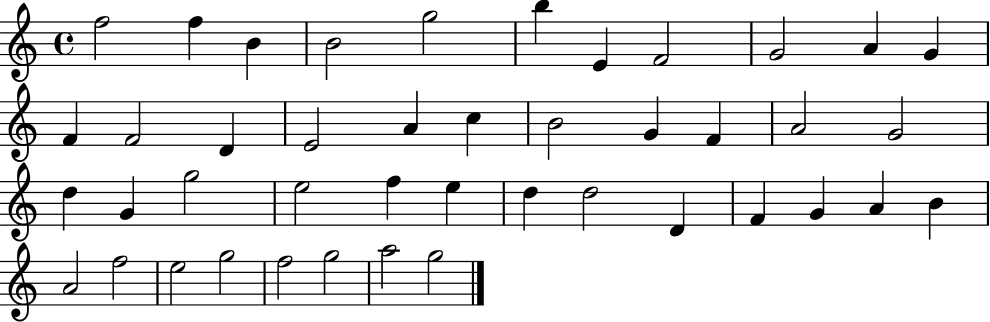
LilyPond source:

{
  \clef treble
  \time 4/4
  \defaultTimeSignature
  \key c \major
  f''2 f''4 b'4 | b'2 g''2 | b''4 e'4 f'2 | g'2 a'4 g'4 | \break f'4 f'2 d'4 | e'2 a'4 c''4 | b'2 g'4 f'4 | a'2 g'2 | \break d''4 g'4 g''2 | e''2 f''4 e''4 | d''4 d''2 d'4 | f'4 g'4 a'4 b'4 | \break a'2 f''2 | e''2 g''2 | f''2 g''2 | a''2 g''2 | \break \bar "|."
}